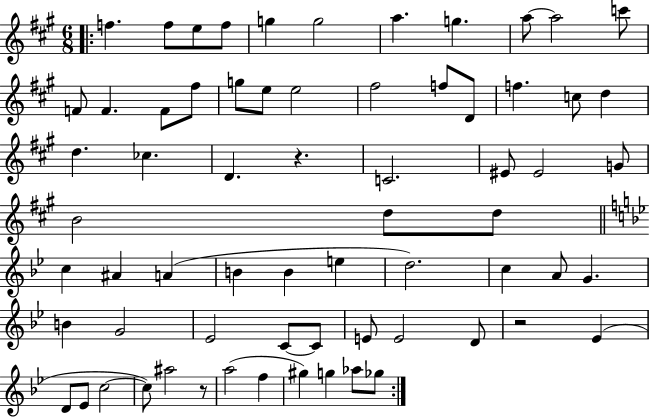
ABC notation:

X:1
T:
M:6/8
L:1/8
K:A
|: =f3 =f e =f | =g2 =g4 | a3 =g3 | a- a4 =c' |
=F =F3 =F ^f | =g e e4 | f4 =f D | =f3 =c d2 |
d3 _c3 | D3 z3 | =C6 | ^E ^E4 =G |
B4 d d ||
K:Bb
c2 ^A2 (=A2 | =B2 =B2 =e2 | d6) | c2 A G3 |
=B2 G4 | E4 C- C | =E =E4 D | z4 (E2 |
D E c4- | c) ^a4 z | (a4 f2 | ^g2) =g2 _a _g :|